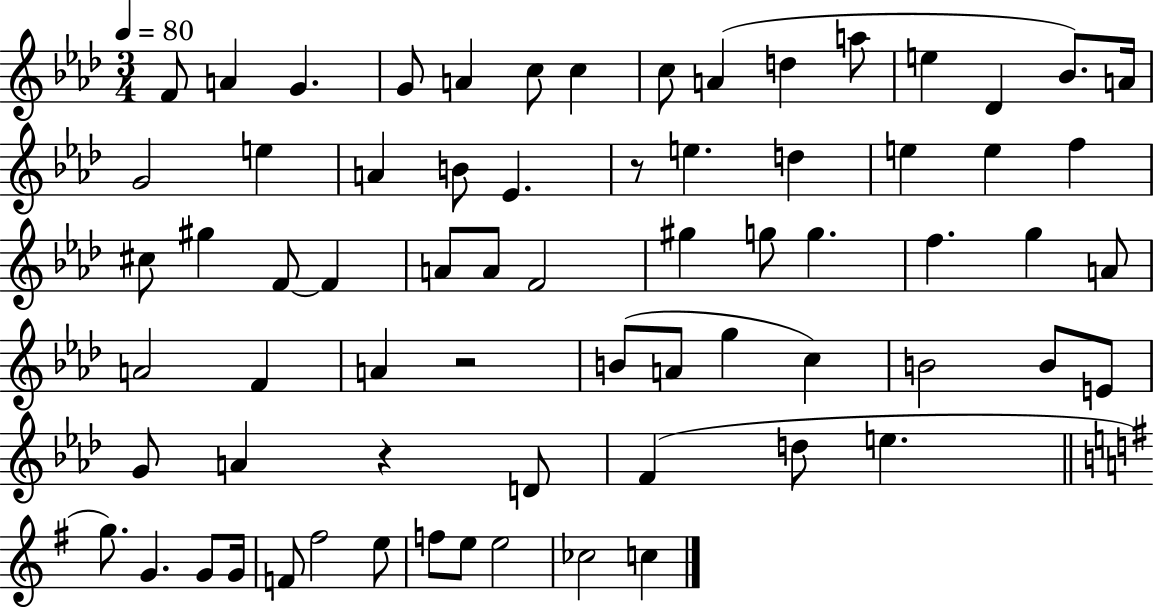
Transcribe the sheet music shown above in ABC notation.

X:1
T:
M:3/4
L:1/8
Q:1/4=80
K:Ab
F =A2 G3 | G =A2 c c2 | c (=A2 =d2 =a | =e2 D2 B3/2) =A/2 |
G4 =e2 | =A2 =B E3 | z =e3 =d2 | =e2 =e2 f2 |
^c ^g2 F- F2 | =A =A F4 | ^g2 =g =g3 | f3 g2 =A |
=A4 F2 | =A2 z4 | (=B =A g2 c2) | =B4 =B =E |
G =A2 z2 =D | (F2 =d =e3 ||
K:G
g3/2) G3 G G/2 | =F ^f4 e | =f e e4 | _c4 =c2 |]